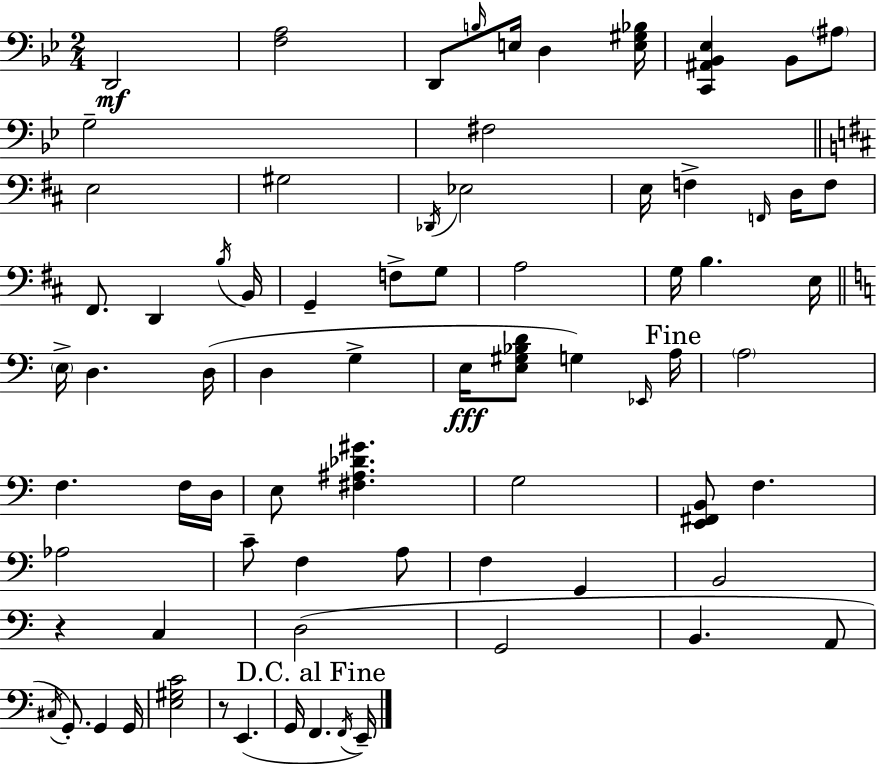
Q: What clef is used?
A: bass